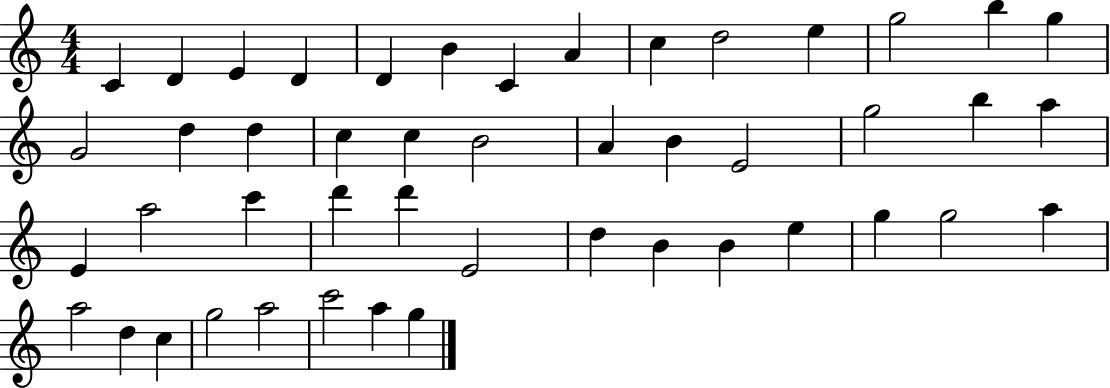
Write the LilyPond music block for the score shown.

{
  \clef treble
  \numericTimeSignature
  \time 4/4
  \key c \major
  c'4 d'4 e'4 d'4 | d'4 b'4 c'4 a'4 | c''4 d''2 e''4 | g''2 b''4 g''4 | \break g'2 d''4 d''4 | c''4 c''4 b'2 | a'4 b'4 e'2 | g''2 b''4 a''4 | \break e'4 a''2 c'''4 | d'''4 d'''4 e'2 | d''4 b'4 b'4 e''4 | g''4 g''2 a''4 | \break a''2 d''4 c''4 | g''2 a''2 | c'''2 a''4 g''4 | \bar "|."
}